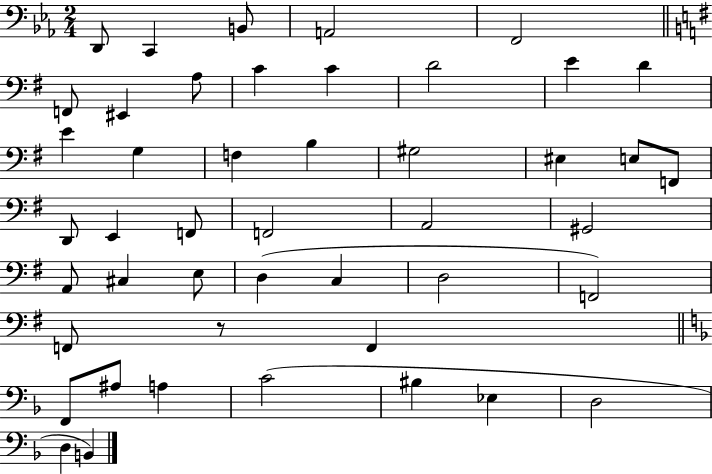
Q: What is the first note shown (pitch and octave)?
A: D2